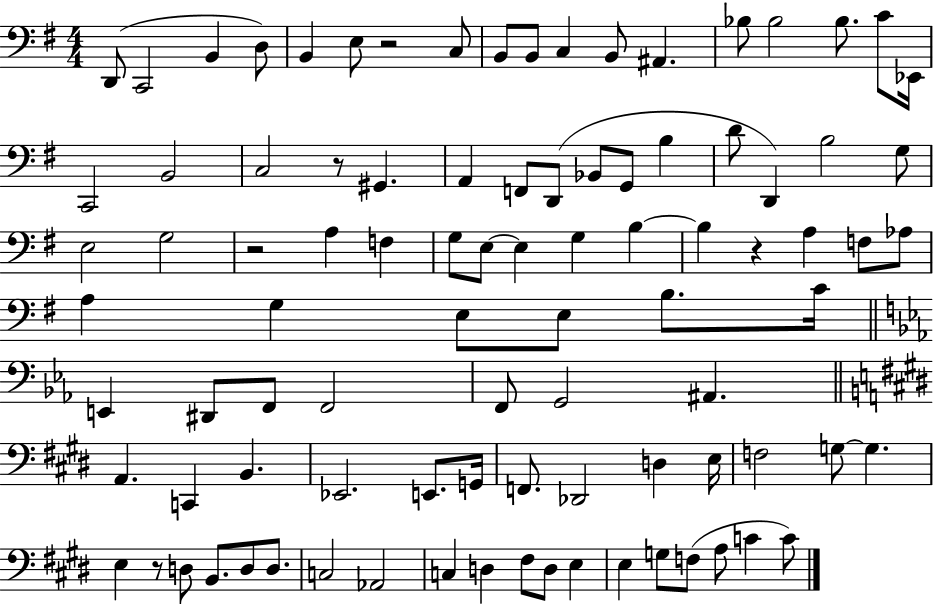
X:1
T:
M:4/4
L:1/8
K:G clef=bass
(D,, C,,4 B,,2 D,) | B,,2 E, z4 C, | B,, B,, C,2 B,, ^A,,3 | _B, _B,4 _B,3/2 C _E,,/2 |
C,,4 B,,4 | C,4 z ^G,,3 | A,,2 =F,, (D,, _B,, G,, =B,2 | D D,,2) B,4 G, |
E,4 G,4 | z4 A,2 =F,2 | G, E,- E,2 G,2 B,2- | B,2 z2 A,2 =F, _A, |
A,2 G,2 E, E, B,3/2 C/2 ||
K:Cm clef=bass
=E,,2 ^D,, F,, F,,4 | F,, G,,4 ^A,,3 ||
K:E clef=bass
A,,3 =C,,2 B,,3 | _E,,6 =E,,3/2 =G,,/2 | =F,,3/2 _D,,4 =D,2 E,/2 | =F,4 =G,- =G,3 |
E,2 z =D, B,,3/2 =D, =D,3/2 | =C,4 _A,,4 | =C,2 =D,2 F, =D, E,2 | E,2 =G, (=F, A, =C2 =C) |]